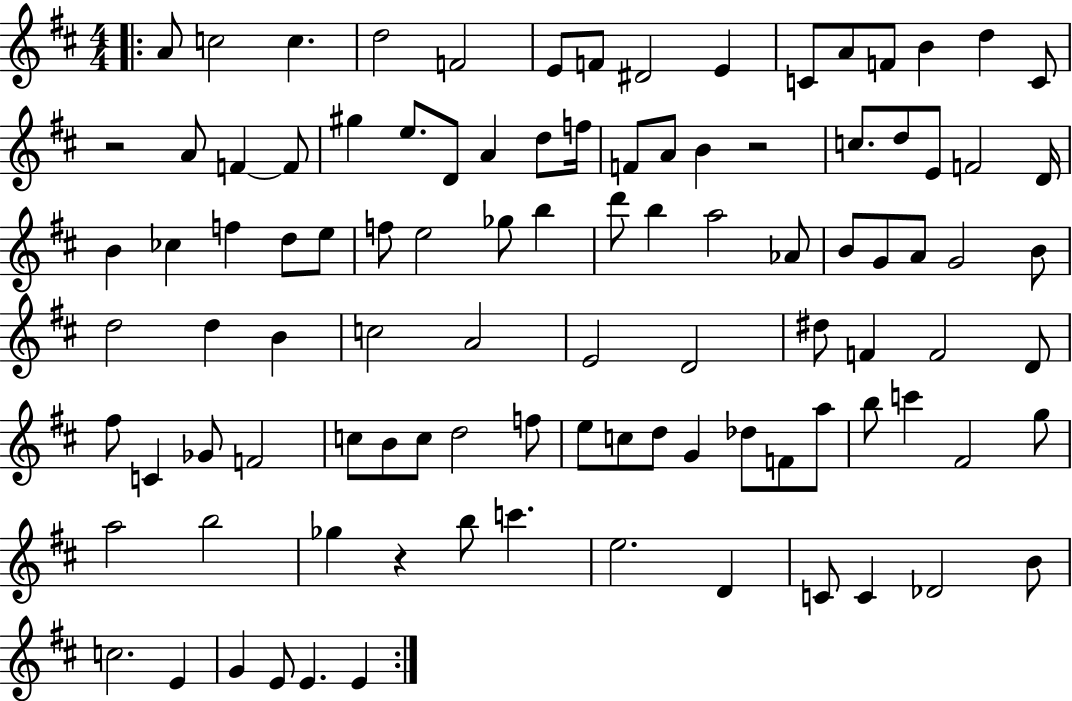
A4/e C5/h C5/q. D5/h F4/h E4/e F4/e D#4/h E4/q C4/e A4/e F4/e B4/q D5/q C4/e R/h A4/e F4/q F4/e G#5/q E5/e. D4/e A4/q D5/e F5/s F4/e A4/e B4/q R/h C5/e. D5/e E4/e F4/h D4/s B4/q Cb5/q F5/q D5/e E5/e F5/e E5/h Gb5/e B5/q D6/e B5/q A5/h Ab4/e B4/e G4/e A4/e G4/h B4/e D5/h D5/q B4/q C5/h A4/h E4/h D4/h D#5/e F4/q F4/h D4/e F#5/e C4/q Gb4/e F4/h C5/e B4/e C5/e D5/h F5/e E5/e C5/e D5/e G4/q Db5/e F4/e A5/e B5/e C6/q F#4/h G5/e A5/h B5/h Gb5/q R/q B5/e C6/q. E5/h. D4/q C4/e C4/q Db4/h B4/e C5/h. E4/q G4/q E4/e E4/q. E4/q